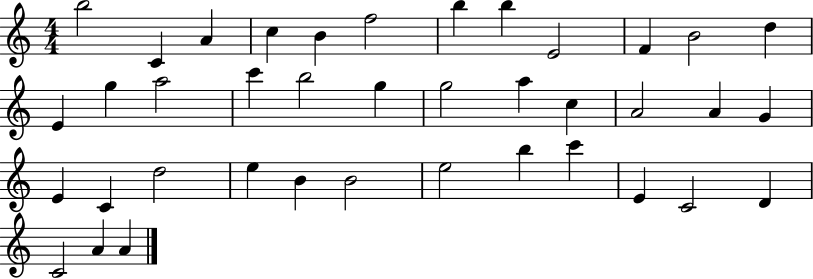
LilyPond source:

{
  \clef treble
  \numericTimeSignature
  \time 4/4
  \key c \major
  b''2 c'4 a'4 | c''4 b'4 f''2 | b''4 b''4 e'2 | f'4 b'2 d''4 | \break e'4 g''4 a''2 | c'''4 b''2 g''4 | g''2 a''4 c''4 | a'2 a'4 g'4 | \break e'4 c'4 d''2 | e''4 b'4 b'2 | e''2 b''4 c'''4 | e'4 c'2 d'4 | \break c'2 a'4 a'4 | \bar "|."
}